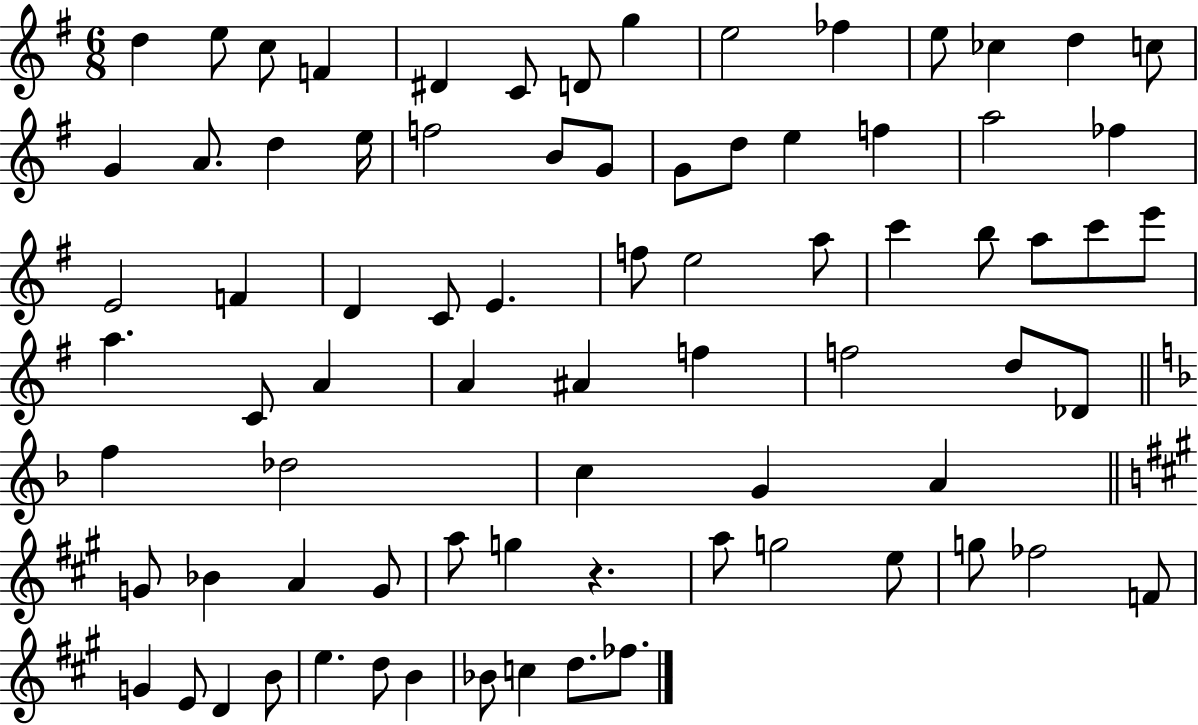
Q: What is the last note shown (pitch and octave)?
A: Fb5